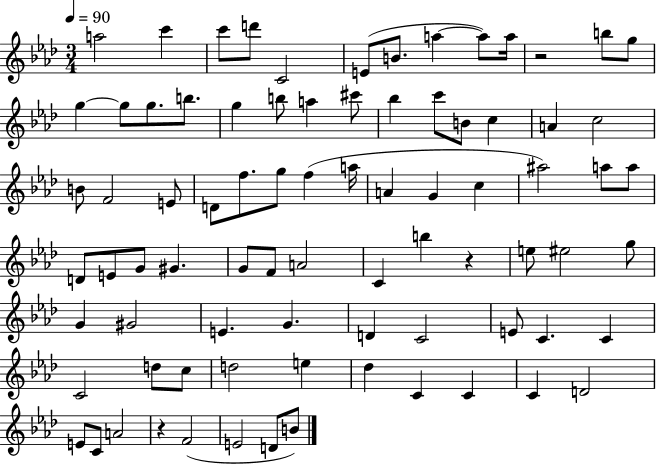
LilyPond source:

{
  \clef treble
  \numericTimeSignature
  \time 3/4
  \key aes \major
  \tempo 4 = 90
  a''2 c'''4 | c'''8 d'''8 c'2 | e'8( b'8. a''4~ a''8) a''16 | r2 b''8 g''8 | \break g''4~ g''8 g''8. b''8. | g''4 b''8 a''4 cis'''8 | bes''4 c'''8 b'8 c''4 | a'4 c''2 | \break b'8 f'2 e'8 | d'8 f''8. g''8 f''4( a''16 | a'4 g'4 c''4 | ais''2) a''8 a''8 | \break d'8 e'8 g'8 gis'4. | g'8 f'8 a'2 | c'4 b''4 r4 | e''8 eis''2 g''8 | \break g'4 gis'2 | e'4. g'4. | d'4 c'2 | e'8 c'4. c'4 | \break c'2 d''8 c''8 | d''2 e''4 | des''4 c'4 c'4 | c'4 d'2 | \break e'8 c'8 a'2 | r4 f'2( | e'2 d'8 b'8) | \bar "|."
}